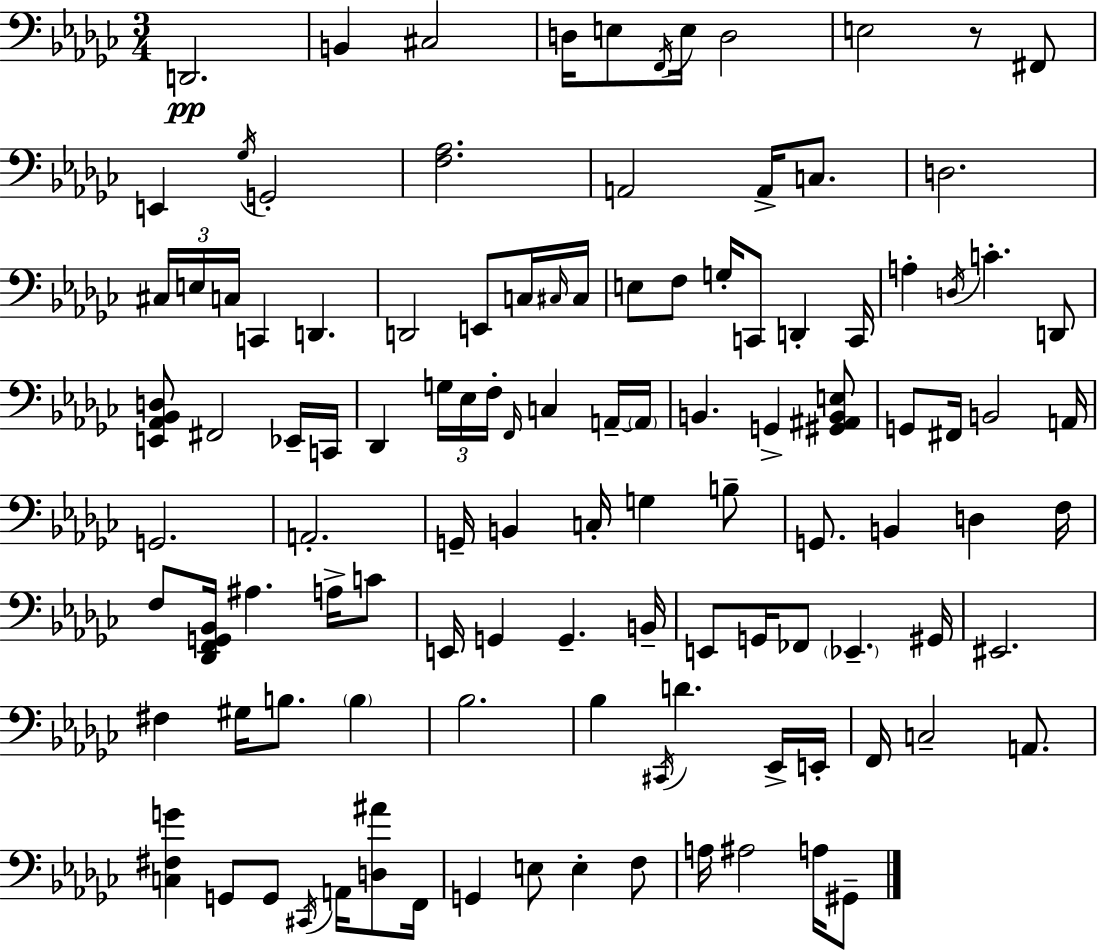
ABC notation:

X:1
T:
M:3/4
L:1/8
K:Ebm clef=bass
!pp!=D,,6 | =B,,2 ^C,4 | =D,/2 =E, {/F,,/2} =E,/2 =D,4 | =E,4 z ^F,, |
=E,,2 {/G,/2} .=G,,4 | [F,A,]6 | =A,,4 !accent!=A,,/2 =C,3/2 | =D,6 |
(3^C,/2 =E,/2 =C,/2 =C,,2 =D,,3 | =D,,4 =E,, =C,/2 {^C,/2} ^C,/2 | =E, F, .=G,/2 =C,, .=D,,2 =C,,/2 | .=A,2 {/=D,/2} .=C3 =D,, |
[=E,,A,,B,,=D,] ^F,,4 !tenuto!_E,,/2 =C,,/2 | D,,2 (3=G,/2 E,/2 .F,/2 {F,,/2} =C,2 !tenuto!=A,,/2- =A,,/2 | =B,,3 !accent!=G,,2 [^G,,^A,,=B,,=E,] | =G,, ^F,,/2 =B,,4 =A,,/2 |
=G,,6 | .=A,,6 | !tenuto!=G,,/2 =B,,2 .=C,/2 =G,2 !tenuto!=B, | =G,,3/2 =B,,2 =D,2 F,/2 |
F, [D,,F,,=G,,B,,]/2 ^A,3 !accent!=A,/2 =C | =E,,/2 =G,,2 !tenuto!=G,,3 !tenuto!=B,,/2 | =E,, =G,,/2 _F,, !tenuto!_E,,3 ^G,,/2 | ^E,,6 |
^F,2 ^G,/2 =B,3/2 =B,2 | B,6 | B,2 {/^C,,/2} =D3 !accent!E,,/2 .=E,,/2 | F,,/2 !tenuto!=C,4 =A,,3/2 |
[=C,^F,=G]2 =G,, =G,, {/^C,,/2} =A,,/2 [=D,^A] =F,,/2 | =G,,2 =E, .=E,2 F, | =A,/2 ^A,4 =A,/2 !tenuto!^G,, |]